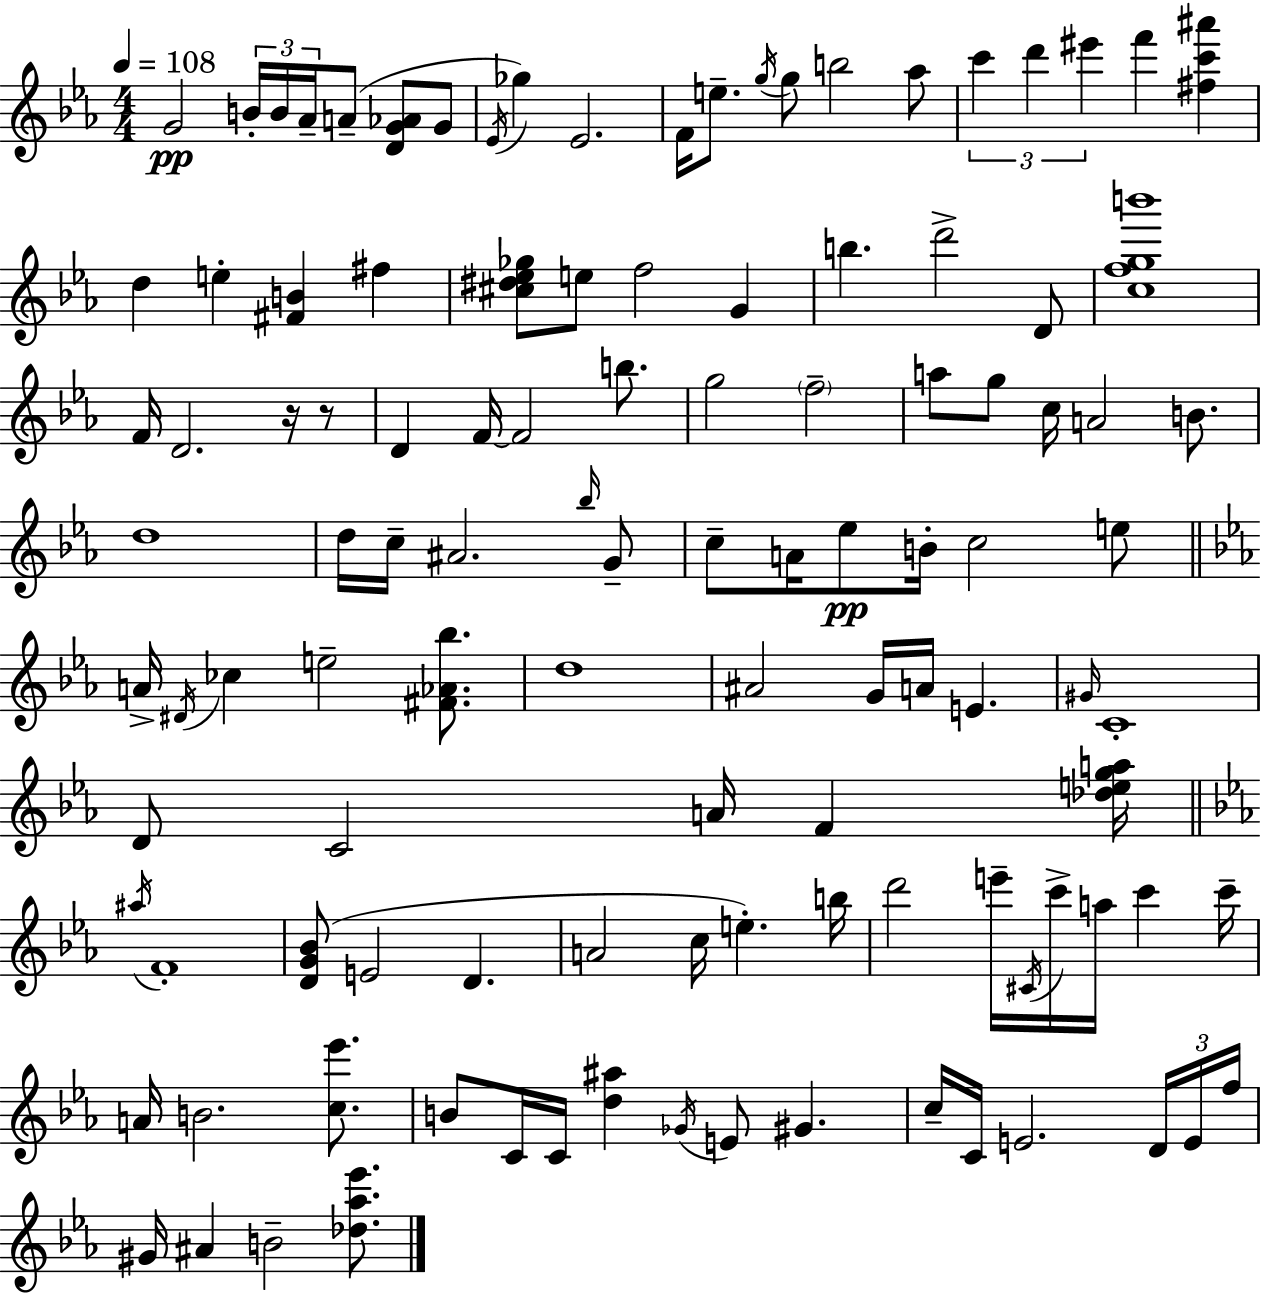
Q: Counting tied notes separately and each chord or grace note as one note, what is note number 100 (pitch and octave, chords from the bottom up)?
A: E4